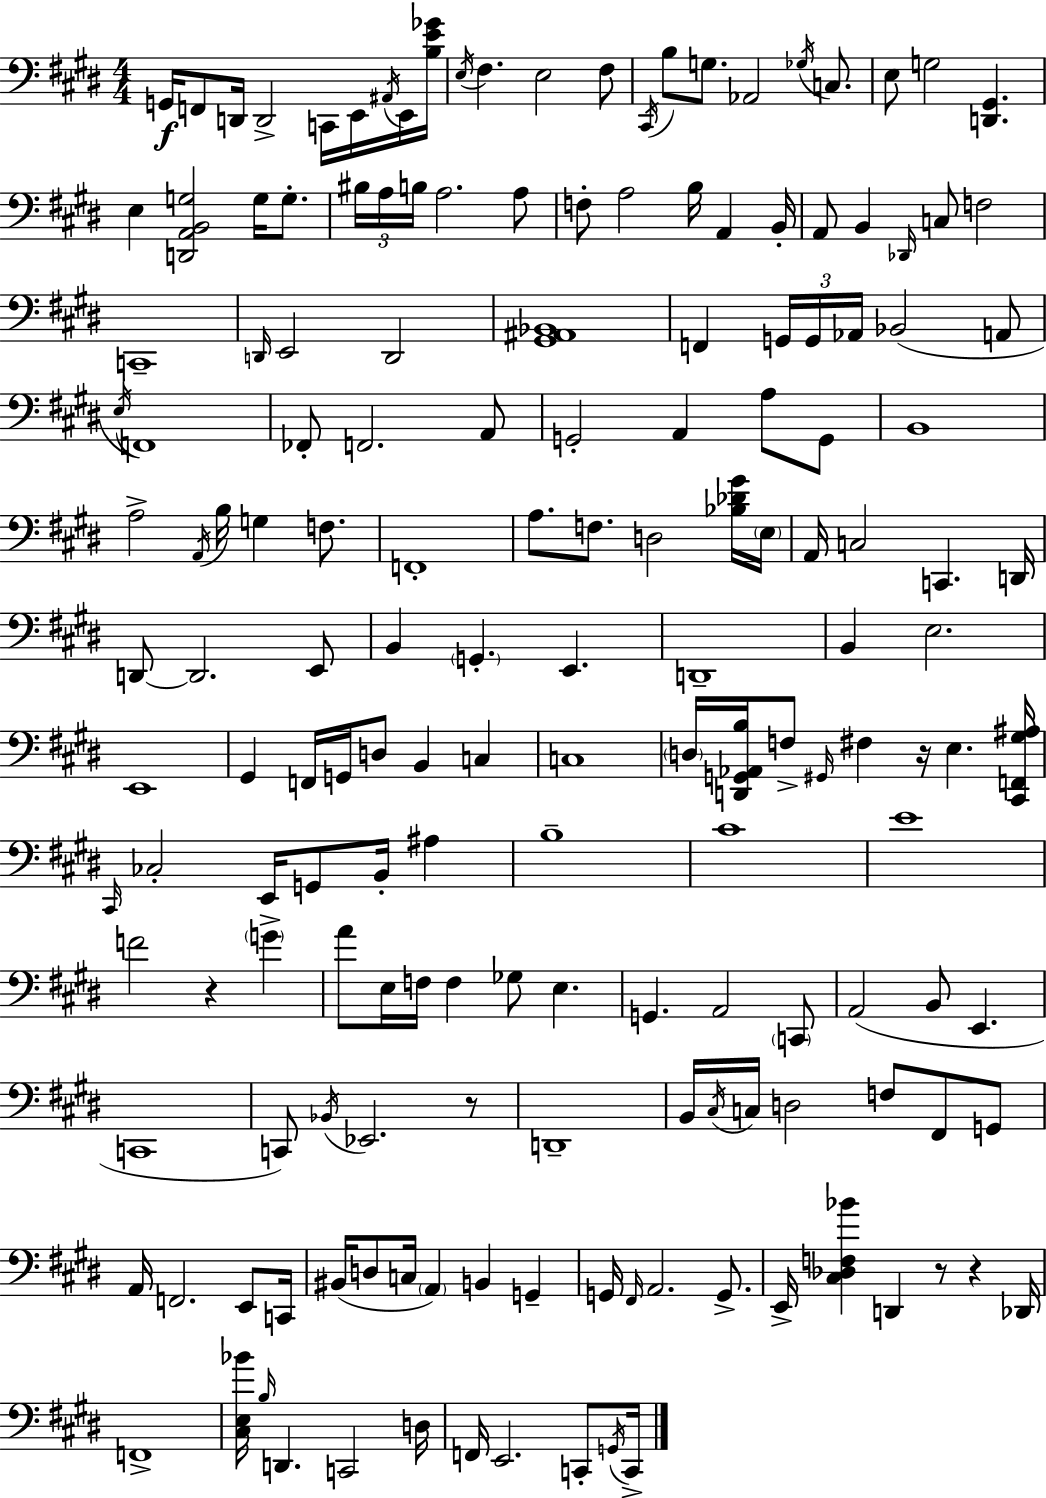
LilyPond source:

{
  \clef bass
  \numericTimeSignature
  \time 4/4
  \key e \major
  g,16\f f,8 d,16 d,2-> c,16 e,16 \acciaccatura { ais,16 } e,16 <b e' ges'>16 | \acciaccatura { e16 } fis4. e2 fis8 | \acciaccatura { cis,16 } b8 g8. aes,2 \acciaccatura { ges16 } c8. | e8 g2 <d, gis,>4. | \break e4 <d, a, b, g>2 g16 g8.-. | \tuplet 3/2 { bis16 a16 b16 } a2. a8 | f8-. a2 b16 a,4 b,16-. | a,8 b,4 \grace { des,16 } c8 f2 | \break c,1-- | \grace { d,16 } e,2 d,2 | <gis, ais, bes,>1 | f,4 \tuplet 3/2 { g,16 g,16 aes,16 } bes,2( a,8 | \break \acciaccatura { e16 } f,1) | fes,8-. f,2. a,8 | g,2-. a,4 a8 g,8 | b,1 | \break a2-> \acciaccatura { a,16 } b16 g4 f8. | f,1-. | a8. f8. d2 <bes des' gis'>16 \parenthesize e16 | a,16 c2 c,4. d,16 | \break d,8~ d,2. e,8 | b,4 \parenthesize g,4.-. e,4. | d,1-- | b,4 e2. | \break e,1 | gis,4 f,16 g,16 d8 b,4 c4 | c1 | \parenthesize d16 <d, g, aes, b>16 f8-> \grace { gis,16 } fis4 r16 e4. <cis, f, gis ais>16 | \break \grace { cis,16 } ces2-. e,16 g,8 b,16-. ais4 | b1-- | cis'1 | e'1 | \break f'2 r4 \parenthesize g'4-> | a'8 e16 f16 f4 ges8 e4. | g,4. a,2 \parenthesize c,8 | a,2( b,8 e,4. | \break c,1 | c,8) \acciaccatura { bes,16 } ees,2. r8 | d,1-- | b,16 \acciaccatura { cis16 } c16 d2 f8 fis,8 g,8 | \break a,16 f,2. e,8 c,16 | bis,16( d8 c16 \parenthesize a,4) b,4 g,4-- | g,16 \grace { fis,16 } a,2. g,8.-> | e,16-> <cis des f bes'>4 d,4 r8 r4 des,16 | \break f,1-> | <cis e bes'>16 \grace { b16 } d,4. c,2 d16 | f,16 e,2. c,8-. \acciaccatura { g,16 } c,16-> | \bar "|."
}